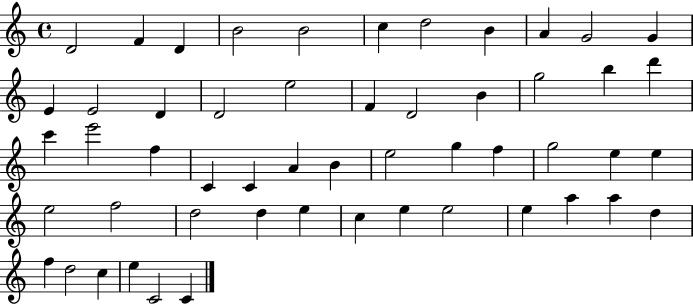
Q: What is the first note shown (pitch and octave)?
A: D4